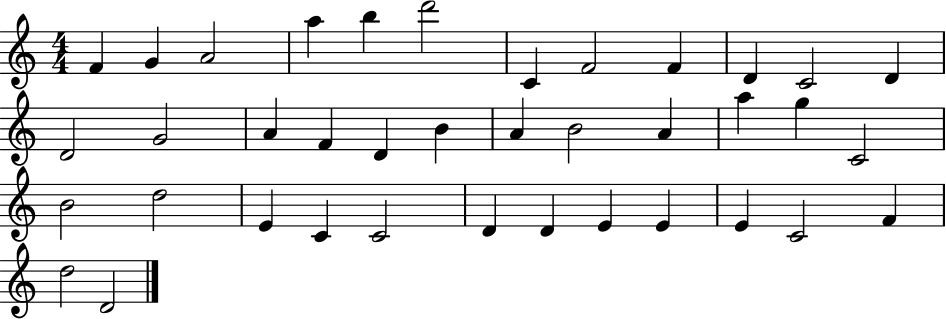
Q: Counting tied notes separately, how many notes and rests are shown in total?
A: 38